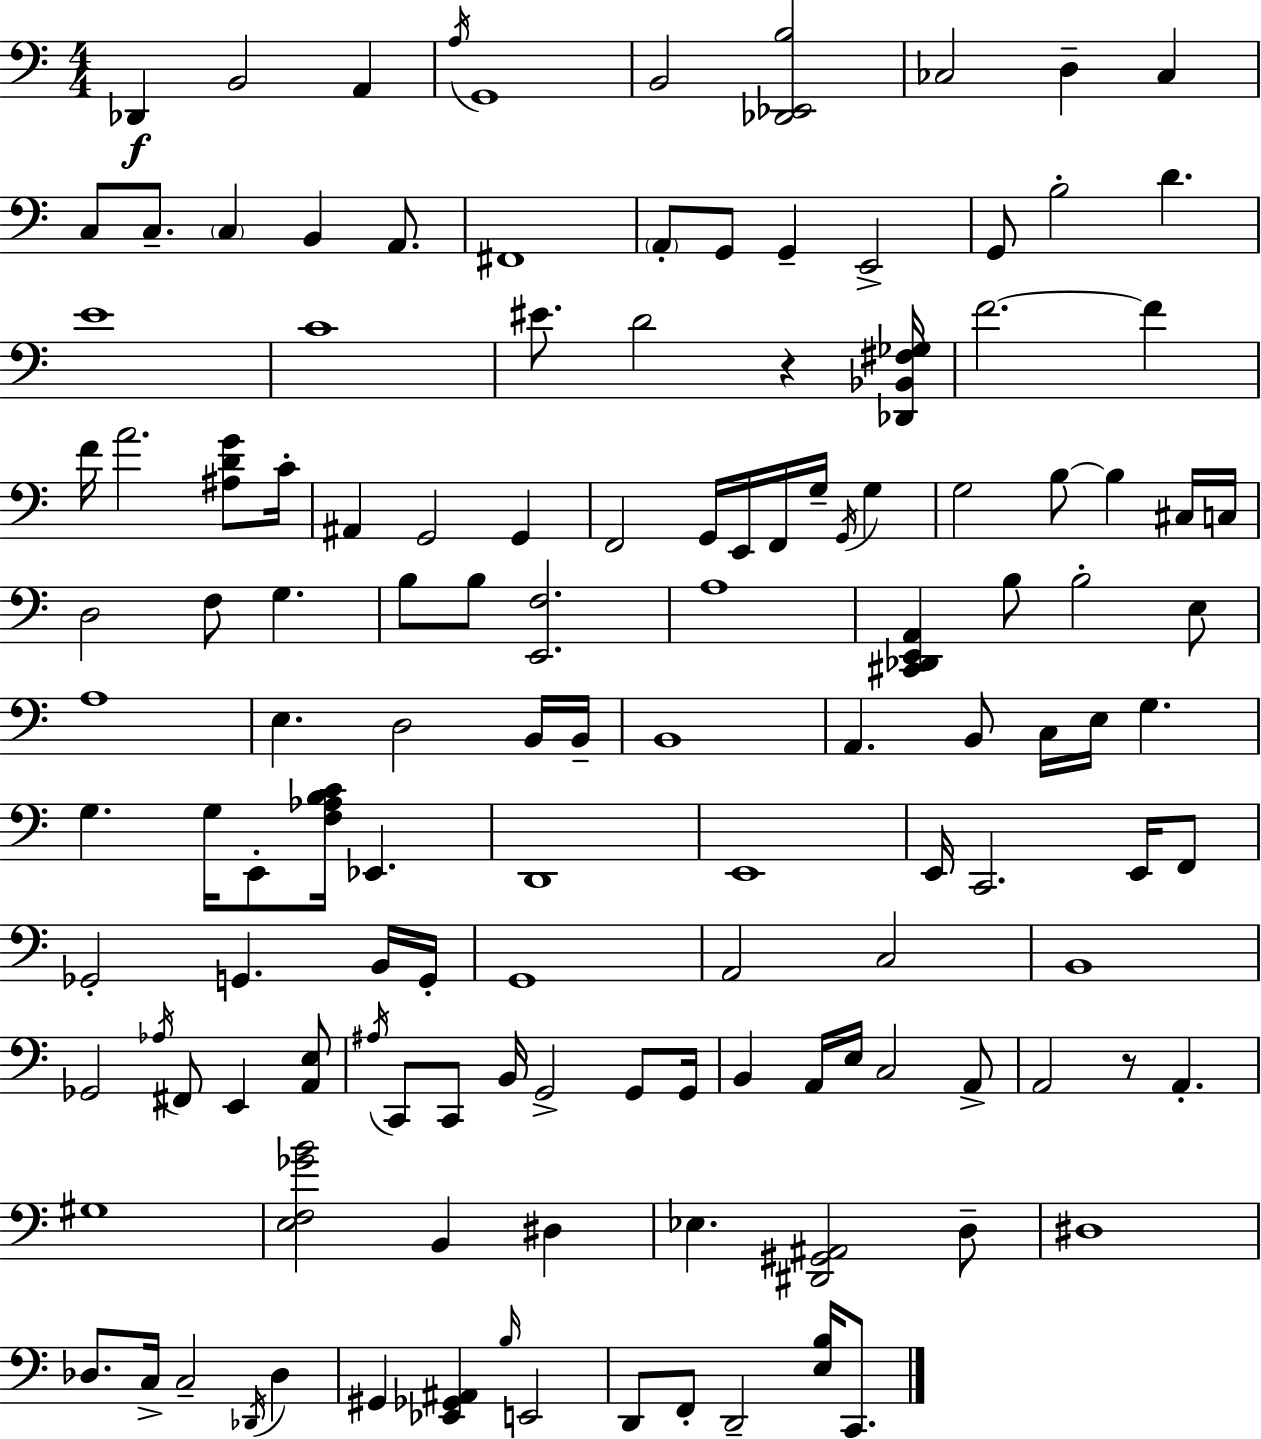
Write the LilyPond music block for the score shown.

{
  \clef bass
  \numericTimeSignature
  \time 4/4
  \key a \minor
  des,4\f b,2 a,4 | \acciaccatura { a16 } g,1 | b,2 <des, ees, b>2 | ces2 d4-- ces4 | \break c8 c8.-- \parenthesize c4 b,4 a,8. | fis,1 | \parenthesize a,8-. g,8 g,4-- e,2-> | g,8 b2-. d'4. | \break e'1 | c'1 | eis'8. d'2 r4 <des, bes, fis ges>16 | f'2.~ f'4 | \break f'16 a'2. <ais d' g'>8 c'16-. | ais,4 g,2 g,4 | f,2 g,16 e,16 f,16 g16-- \acciaccatura { g,16 } g4 | g2 b8~ b4 cis16 c16 | \break d2 f8 g4. | b8 b8 <e, f>2. | a1 | <cis, des, e, a,>4 b8 b2-. e8 | \break a1 | e4. d2 b,16 b,16-- | b,1 | a,4. b,8 c16 e16 g4. | \break g4. g16 e,8-. <f aes b c'>16 ees,4. | d,1 | e,1 | e,16 c,2. e,16 f,8 | \break ges,2-. g,4. b,16 g,16-. | g,1 | a,2 c2 | b,1 | \break ges,2 \acciaccatura { aes16 } fis,8 e,4 <a, e>8 | \acciaccatura { ais16 } c,8 c,8 b,16 g,2-> g,8 g,16 | b,4 a,16 e16 c2 a,8-> | a,2 r8 a,4.-. | \break gis1 | <e f ges' b'>2 b,4 dis4 | ees4. <dis, gis, ais,>2 d8-- | dis1 | \break des8. c16-> c2-- \acciaccatura { des,16 } des4 | gis,4 <ees, ges, ais,>4 \grace { b16 } e,2 | d,8 f,8-. d,2-- <e b>16 c,8. | \bar "|."
}